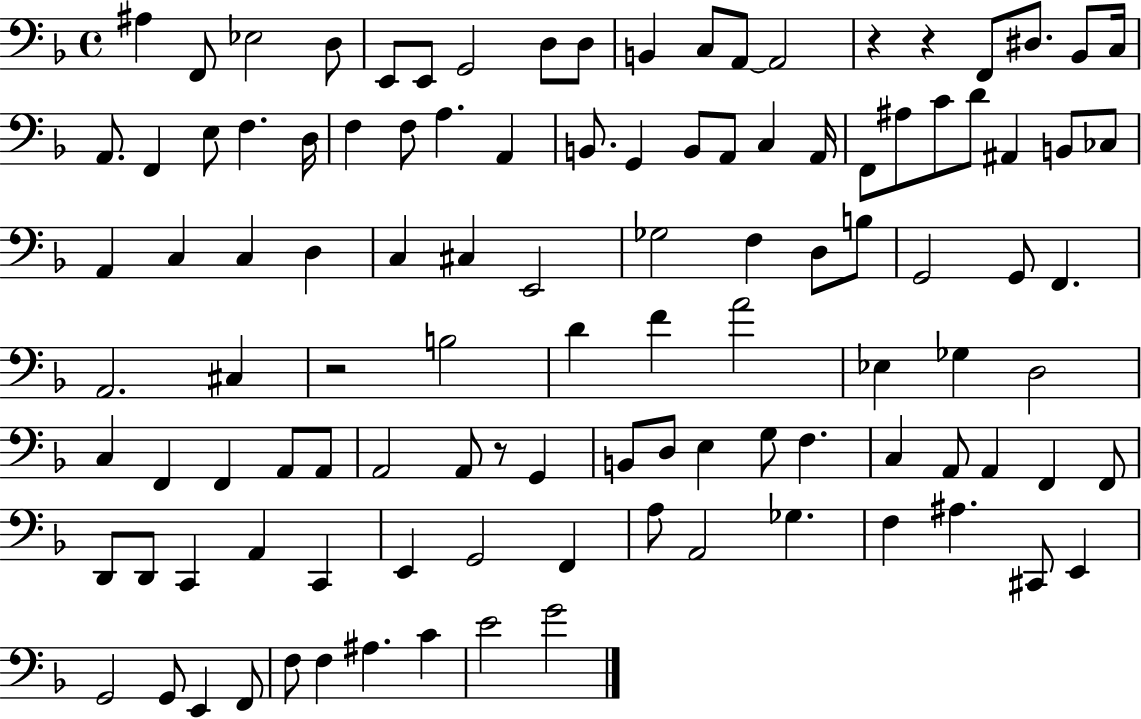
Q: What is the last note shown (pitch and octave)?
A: G4